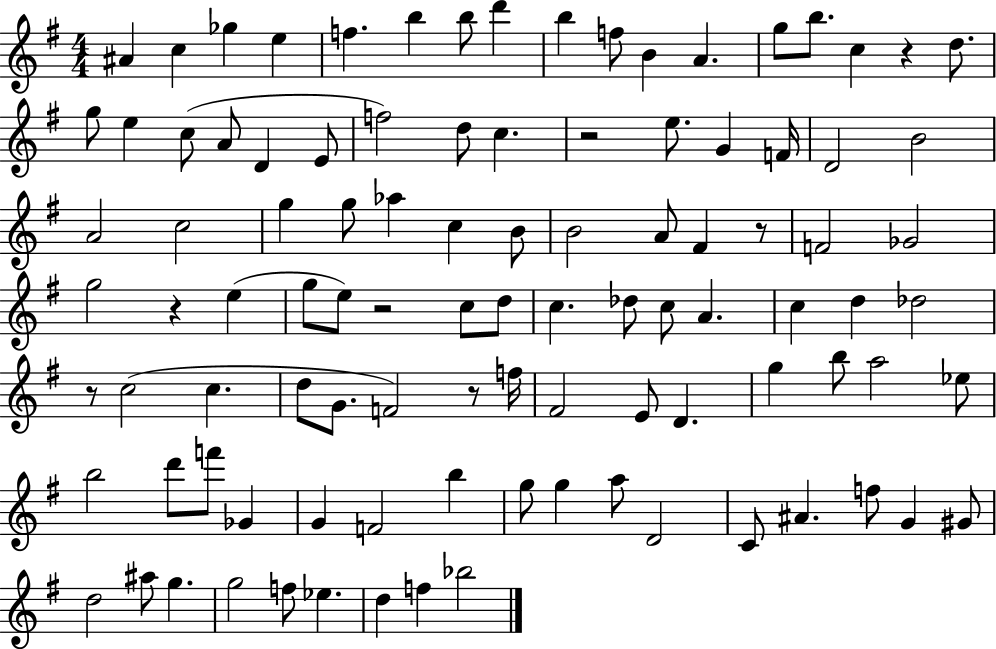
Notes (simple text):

A#4/q C5/q Gb5/q E5/q F5/q. B5/q B5/e D6/q B5/q F5/e B4/q A4/q. G5/e B5/e. C5/q R/q D5/e. G5/e E5/q C5/e A4/e D4/q E4/e F5/h D5/e C5/q. R/h E5/e. G4/q F4/s D4/h B4/h A4/h C5/h G5/q G5/e Ab5/q C5/q B4/e B4/h A4/e F#4/q R/e F4/h Gb4/h G5/h R/q E5/q G5/e E5/e R/h C5/e D5/e C5/q. Db5/e C5/e A4/q. C5/q D5/q Db5/h R/e C5/h C5/q. D5/e G4/e. F4/h R/e F5/s F#4/h E4/e D4/q. G5/q B5/e A5/h Eb5/e B5/h D6/e F6/e Gb4/q G4/q F4/h B5/q G5/e G5/q A5/e D4/h C4/e A#4/q. F5/e G4/q G#4/e D5/h A#5/e G5/q. G5/h F5/e Eb5/q. D5/q F5/q Bb5/h